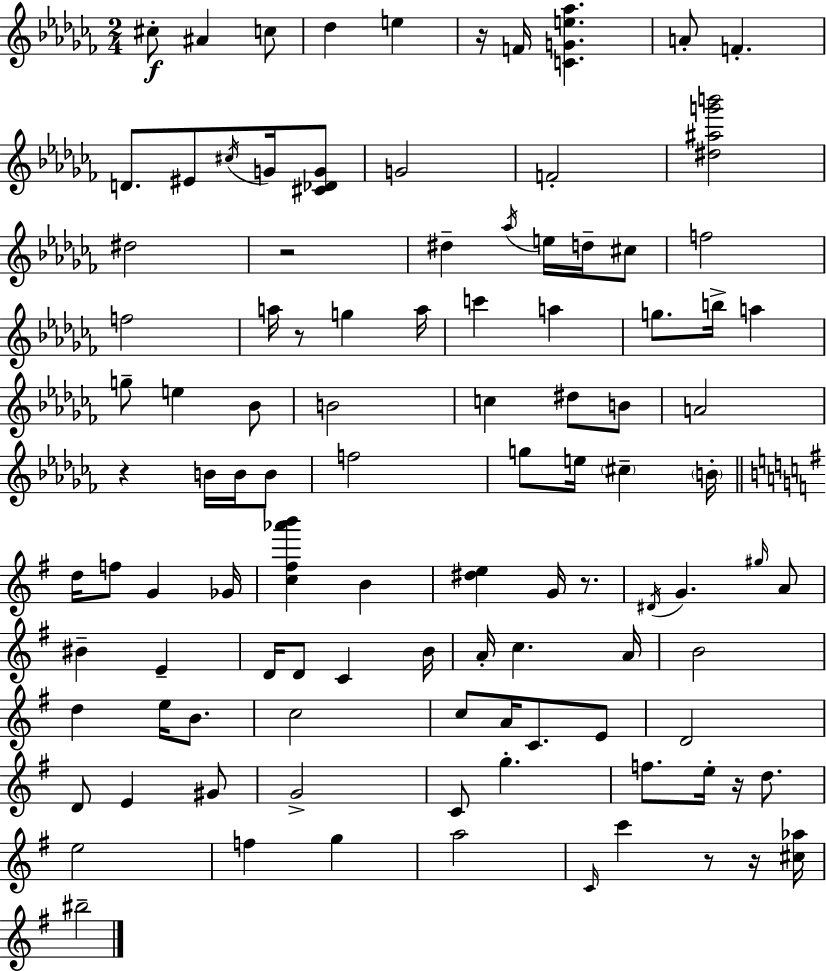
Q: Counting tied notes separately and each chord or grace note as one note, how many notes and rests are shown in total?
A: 105